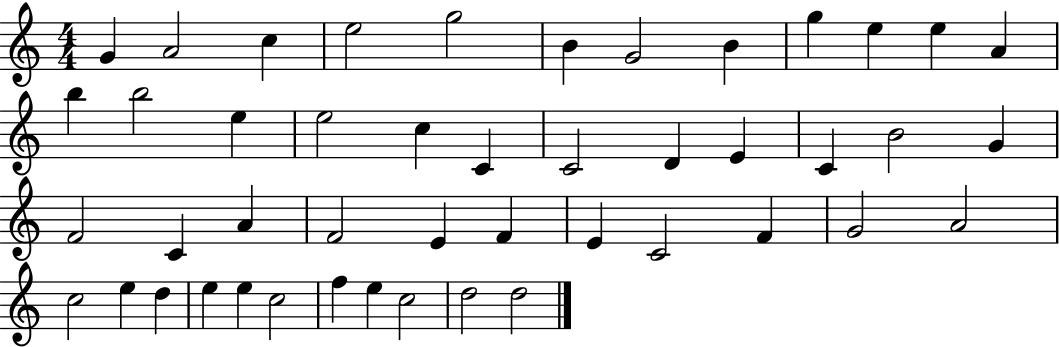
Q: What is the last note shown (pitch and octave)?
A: D5